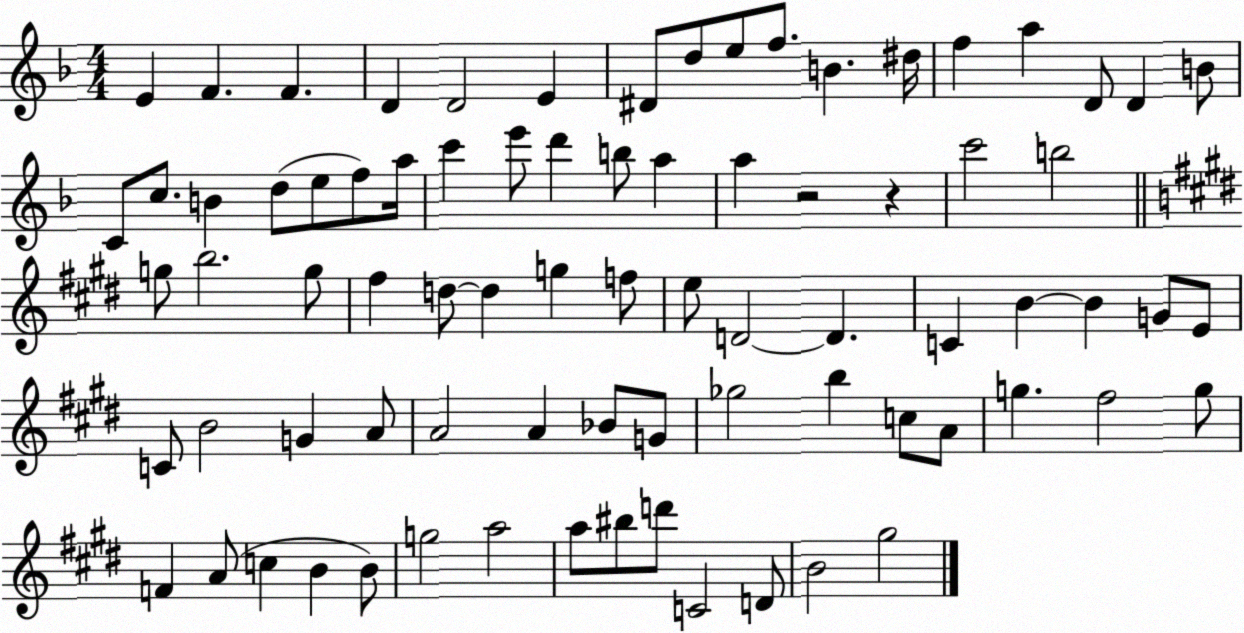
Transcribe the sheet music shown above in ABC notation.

X:1
T:
M:4/4
L:1/8
K:F
E2 F3 F3 | D2 D4 E2 | ^D =d e f3/2 =B3 ^d/2 | f2 a2 D D2 =B |
C c3/2 =B2 (d e f) a/2 | c'2 e' d'2 =b a2 | a2 z4 z2 | c'4 =b4 ||
K:E
=g b6 =g | f2 =d- =d2 =g2 =f | e =D4- =D3 | =C2 B2- B2 =G E |
=C B4 =G2 A | A4 A2 _B =G | _g4 b2 =c A | =g3 f4 =g |
=F2 (A =c2 B2 B) | =g4 a4 | a ^b =d' =C4 =D | B4 g4 |]